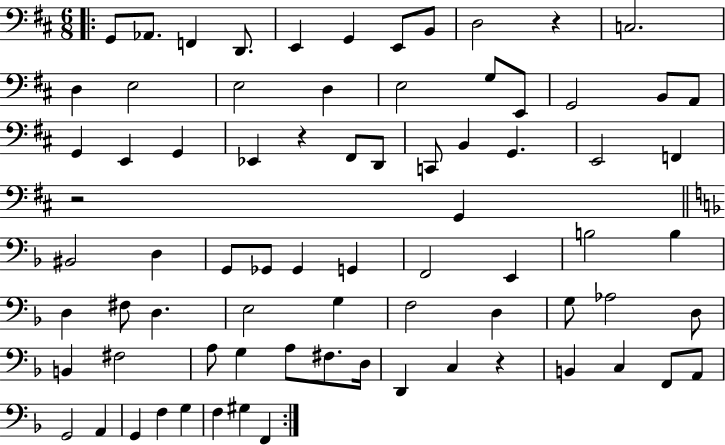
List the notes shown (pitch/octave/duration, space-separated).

G2/e Ab2/e. F2/q D2/e. E2/q G2/q E2/e B2/e D3/h R/q C3/h. D3/q E3/h E3/h D3/q E3/h G3/e E2/e G2/h B2/e A2/e G2/q E2/q G2/q Eb2/q R/q F#2/e D2/e C2/e B2/q G2/q. E2/h F2/q R/h G2/q B#2/h D3/q G2/e Gb2/e Gb2/q G2/q F2/h E2/q B3/h B3/q D3/q F#3/e D3/q. E3/h G3/q F3/h D3/q G3/e Ab3/h D3/e B2/q F#3/h A3/e G3/q A3/e F#3/e. D3/s D2/q C3/q R/q B2/q C3/q F2/e A2/e G2/h A2/q G2/q F3/q G3/q F3/q G#3/q F2/q